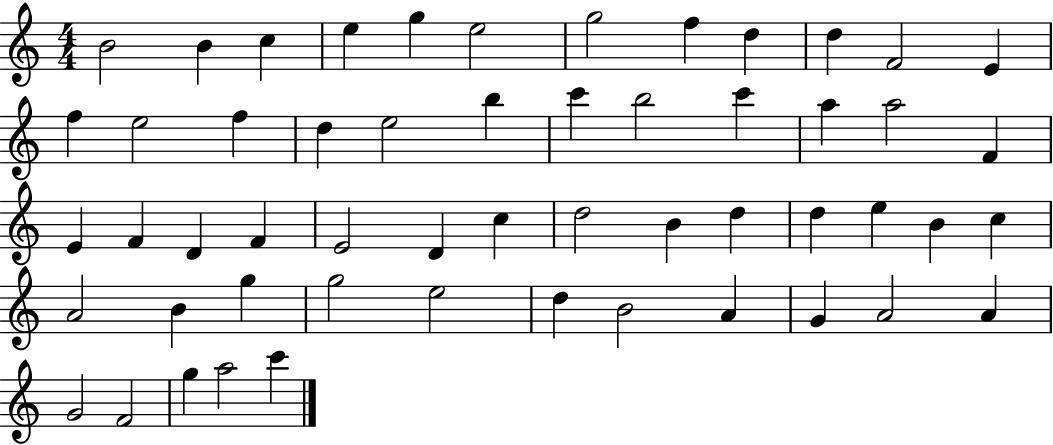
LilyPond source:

{
  \clef treble
  \numericTimeSignature
  \time 4/4
  \key c \major
  b'2 b'4 c''4 | e''4 g''4 e''2 | g''2 f''4 d''4 | d''4 f'2 e'4 | \break f''4 e''2 f''4 | d''4 e''2 b''4 | c'''4 b''2 c'''4 | a''4 a''2 f'4 | \break e'4 f'4 d'4 f'4 | e'2 d'4 c''4 | d''2 b'4 d''4 | d''4 e''4 b'4 c''4 | \break a'2 b'4 g''4 | g''2 e''2 | d''4 b'2 a'4 | g'4 a'2 a'4 | \break g'2 f'2 | g''4 a''2 c'''4 | \bar "|."
}